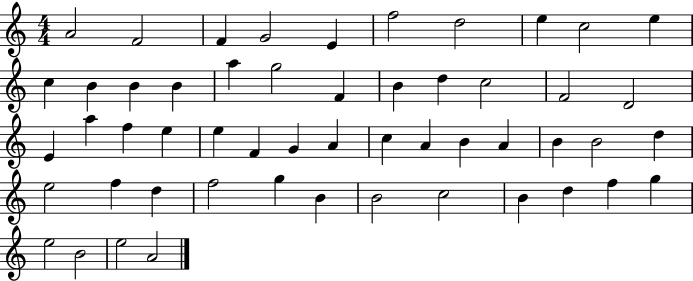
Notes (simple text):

A4/h F4/h F4/q G4/h E4/q F5/h D5/h E5/q C5/h E5/q C5/q B4/q B4/q B4/q A5/q G5/h F4/q B4/q D5/q C5/h F4/h D4/h E4/q A5/q F5/q E5/q E5/q F4/q G4/q A4/q C5/q A4/q B4/q A4/q B4/q B4/h D5/q E5/h F5/q D5/q F5/h G5/q B4/q B4/h C5/h B4/q D5/q F5/q G5/q E5/h B4/h E5/h A4/h